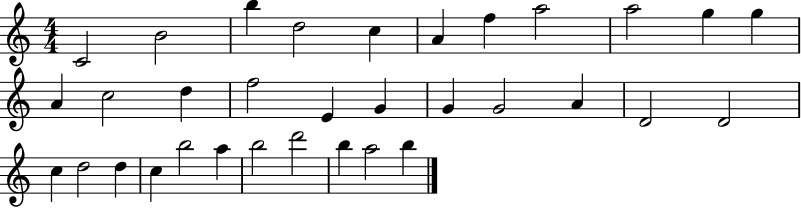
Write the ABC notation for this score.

X:1
T:
M:4/4
L:1/8
K:C
C4 B4 | b2 d4 c2 | A2 f2 a4 | a4 g2 g2 |
A2 c4 d2 | f4 E2 G2 | G2 G4 A2 | D4 D4 |
c2 d4 d2 | c2 b4 a2 | b4 d'4 | b2 a4 b2 |]